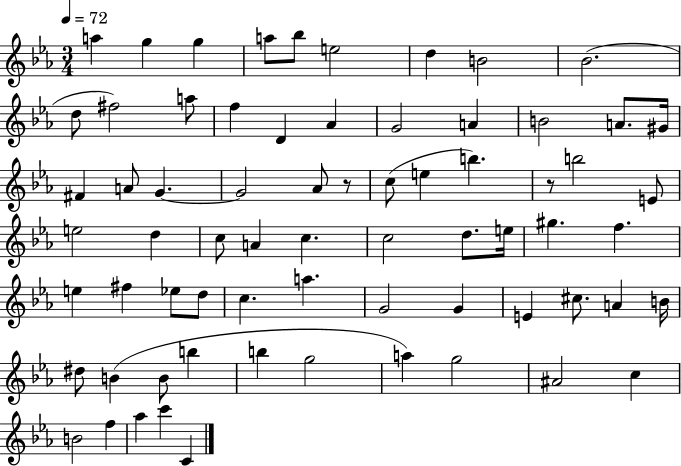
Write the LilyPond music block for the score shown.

{
  \clef treble
  \numericTimeSignature
  \time 3/4
  \key ees \major
  \tempo 4 = 72
  a''4 g''4 g''4 | a''8 bes''8 e''2 | d''4 b'2 | bes'2.( | \break d''8 fis''2) a''8 | f''4 d'4 aes'4 | g'2 a'4 | b'2 a'8. gis'16 | \break fis'4 a'8 g'4.~ | g'2 aes'8 r8 | c''8( e''4 b''4.) | r8 b''2 e'8 | \break e''2 d''4 | c''8 a'4 c''4. | c''2 d''8. e''16 | gis''4. f''4. | \break e''4 fis''4 ees''8 d''8 | c''4. a''4. | g'2 g'4 | e'4 cis''8. a'4 b'16 | \break dis''8 b'4( b'8 b''4 | b''4 g''2 | a''4) g''2 | ais'2 c''4 | \break b'2 f''4 | aes''4 c'''4 c'4 | \bar "|."
}